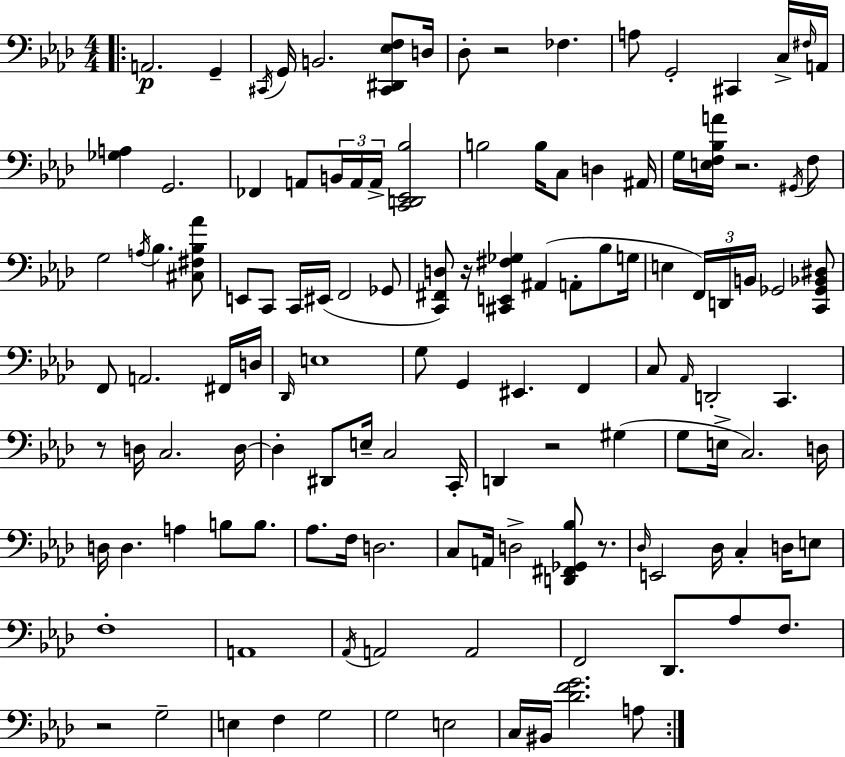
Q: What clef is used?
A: bass